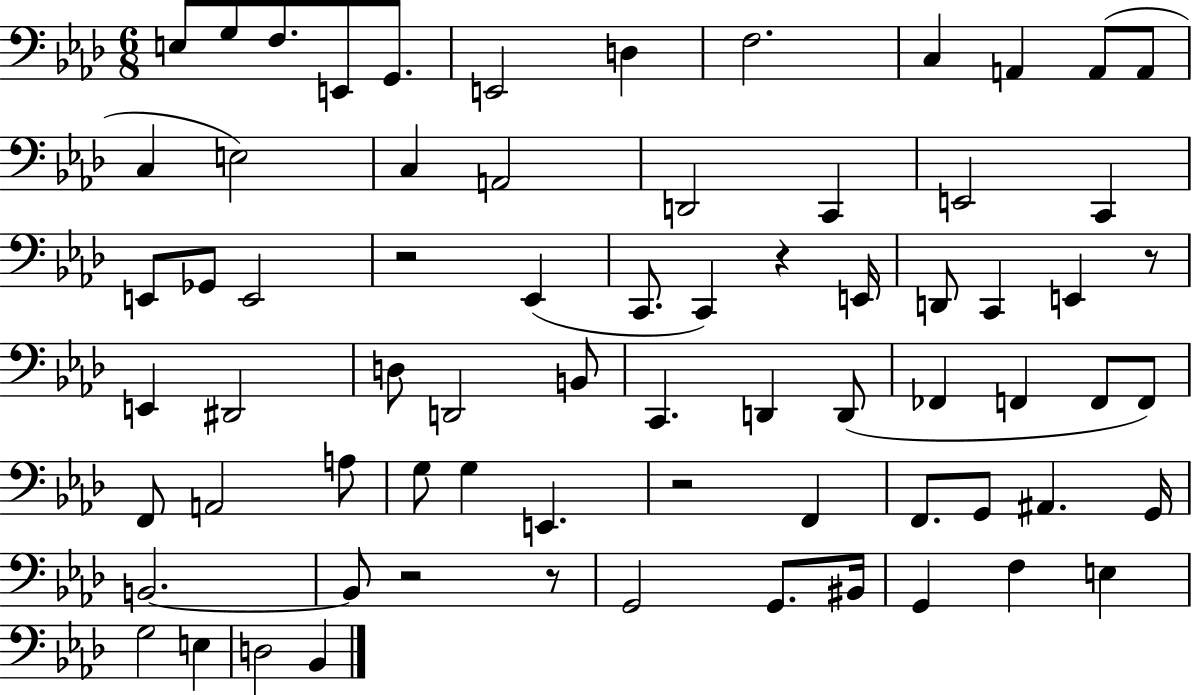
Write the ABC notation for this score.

X:1
T:
M:6/8
L:1/8
K:Ab clef=bass
=E, G, F,3/2 =E,, G,,3/2 | =E,,4 =D,2 | F,6 | C,2 =A,,2 (=A,, =A,, |
C,2 =E,4) | C,2 =A,,4 | =D,,4 C,,2 | =E,,4 C,,2 |
=E,, _G,, =E,,4 | z4 (E,,2 | C,,3/2 C,,2) z2 =E,,/2 | =D,, C,,2 =E,,2 z |
=E,,2 ^D,,4 | =D, =D,,4 =B,, | C,,3 =D,,2 (=D,, | _F,,2 =F,,2 =F,, =F,,) |
F,, =A,,4 =A, | G, G,2 =E,,3 | z4 F,,2 | F,,3/2 G,, ^A,,3 G,,/2 |
=B,,6- | =B,, z4 z | G,,4 G,,3/2 ^B,,/2 | G,,2 F,2 =E,2 |
G,4 =E,2 | =D,4 B,,2 |]